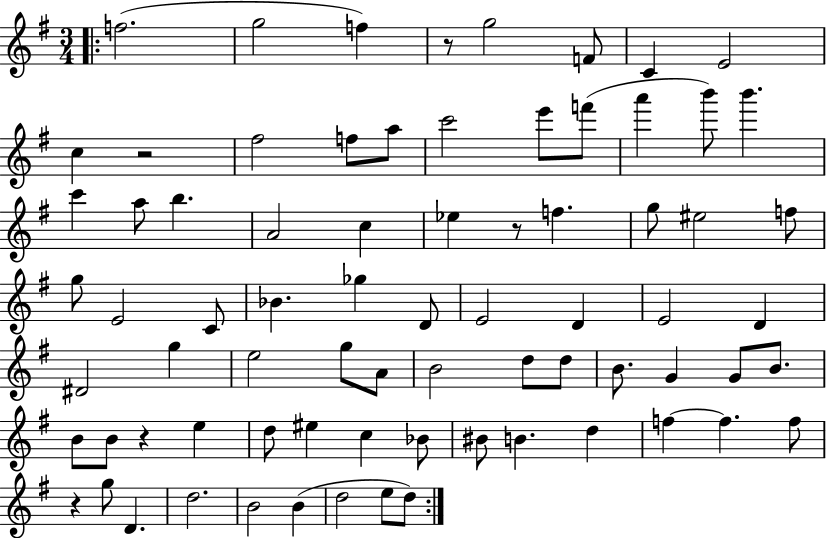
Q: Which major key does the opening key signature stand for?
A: G major